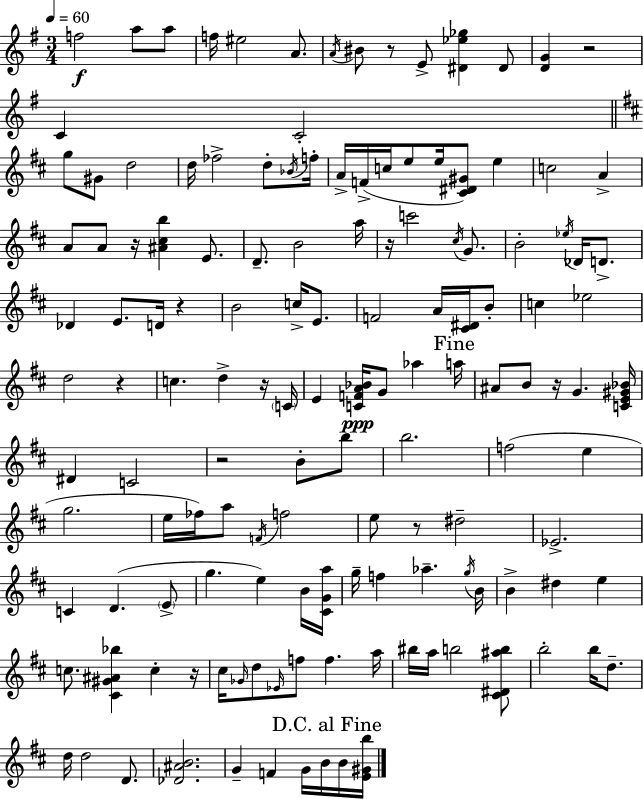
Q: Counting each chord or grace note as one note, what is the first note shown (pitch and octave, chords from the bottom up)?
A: F5